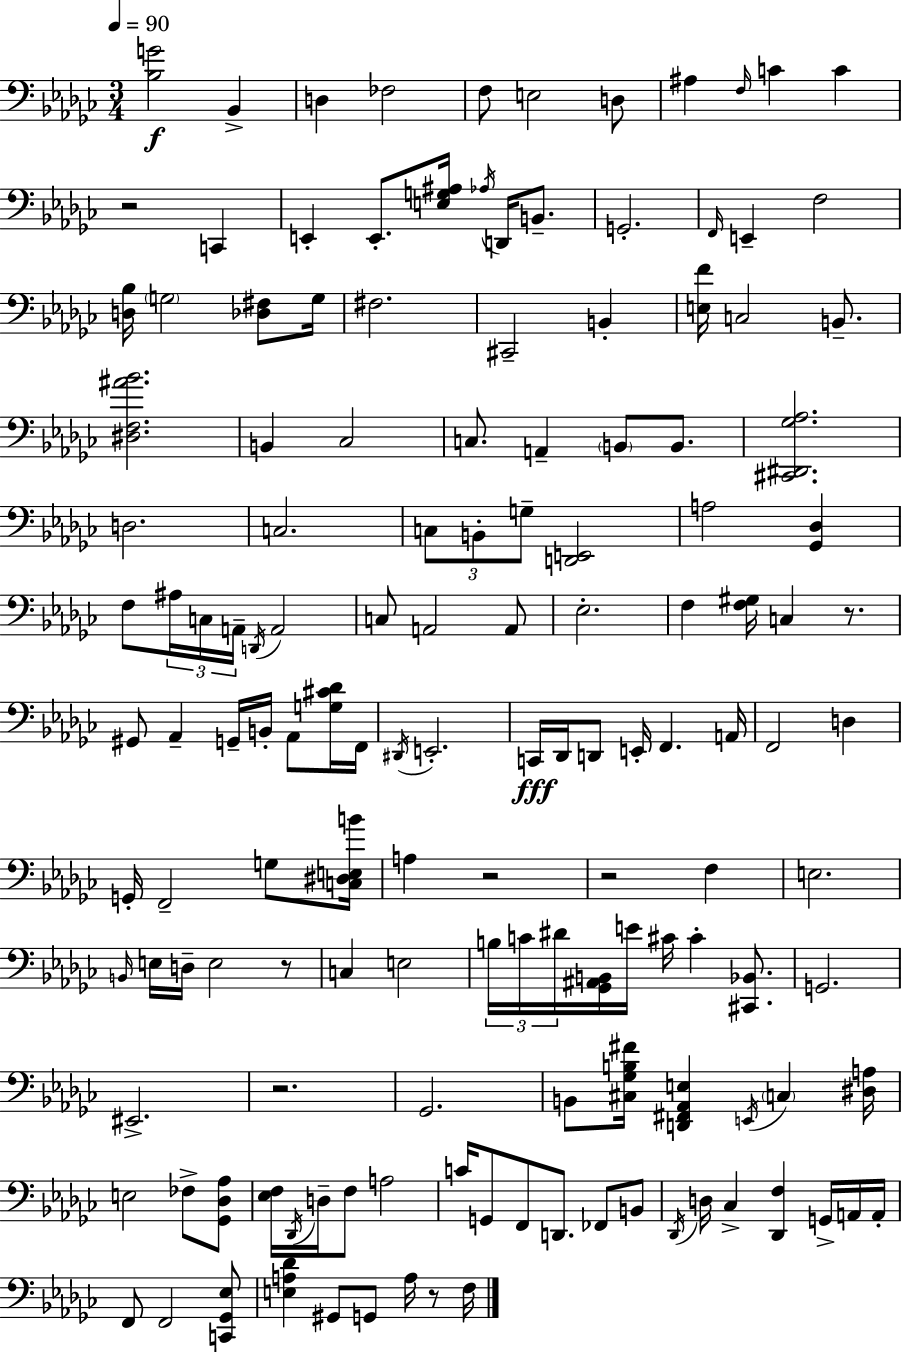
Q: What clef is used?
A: bass